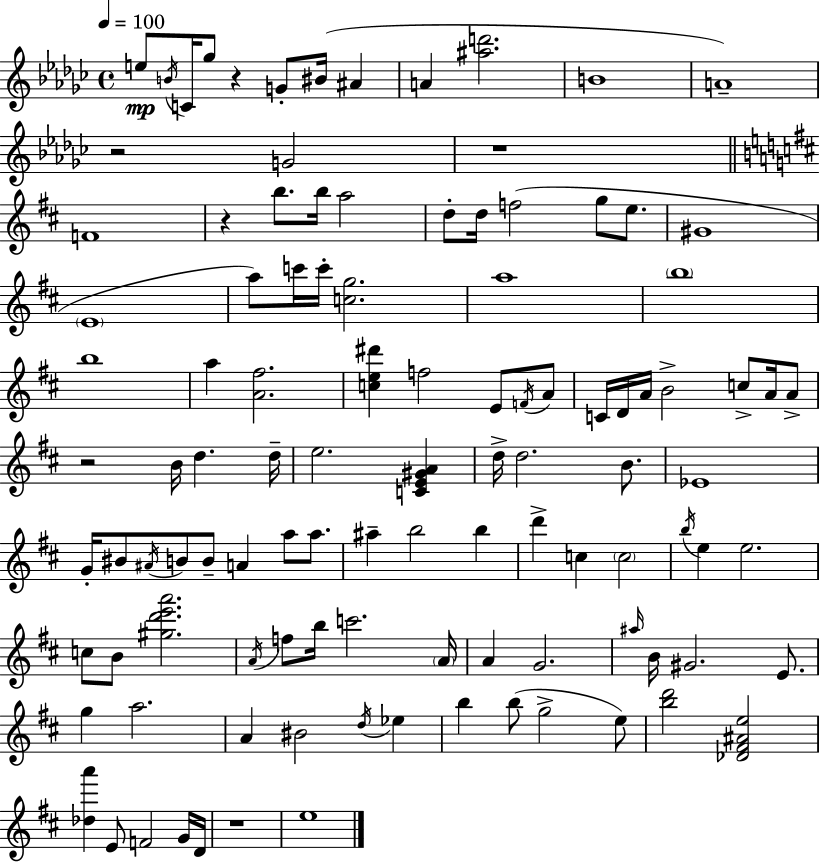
{
  \clef treble
  \time 4/4
  \defaultTimeSignature
  \key ees \minor
  \tempo 4 = 100
  e''8\mp \acciaccatura { b'16 } c'16 ges''8 r4 g'8-. bis'16( ais'4 | a'4 <ais'' d'''>2. | b'1 | a'1--) | \break r2 g'2 | r1 | \bar "||" \break \key b \minor f'1 | r4 b''8. b''16 a''2 | d''8-. d''16 f''2( g''8 e''8. | gis'1 | \break \parenthesize e'1 | a''8) c'''16 c'''16-. <c'' g''>2. | a''1 | \parenthesize b''1 | \break b''1 | a''4 <a' fis''>2. | <c'' e'' dis'''>4 f''2 e'8 \acciaccatura { f'16 } a'8 | c'16 d'16 a'16 b'2-> c''8-> a'16 a'8-> | \break r2 b'16 d''4. d''16-- | e''2. <c' e' gis' a'>4 | d''16-> d''2. b'8. | ees'1 | \break g'16-. bis'8 \acciaccatura { ais'16 } b'8 b'8-- a'4 a''8 a''8. | ais''4-- b''2 b''4 | d'''4-> c''4 \parenthesize c''2 | \acciaccatura { b''16 } e''4 e''2. | \break c''8 b'8 <gis'' d''' e''' a'''>2. | \acciaccatura { a'16 } f''8 b''16 c'''2. \parenthesize a'16 | a'4 g'2. | \grace { ais''16 } b'16 gis'2. e'8. | \break g''4 a''2. | a'4 bis'2 \acciaccatura { d''16 } ees''4 | b''4 b''8( g''2-> e''8) | <b'' d'''>2 <des' fis' ais' e''>2 | \break <des'' a'''>4 e'8 f'2 g'16 d'16 | r1 | e''1 | \bar "|."
}